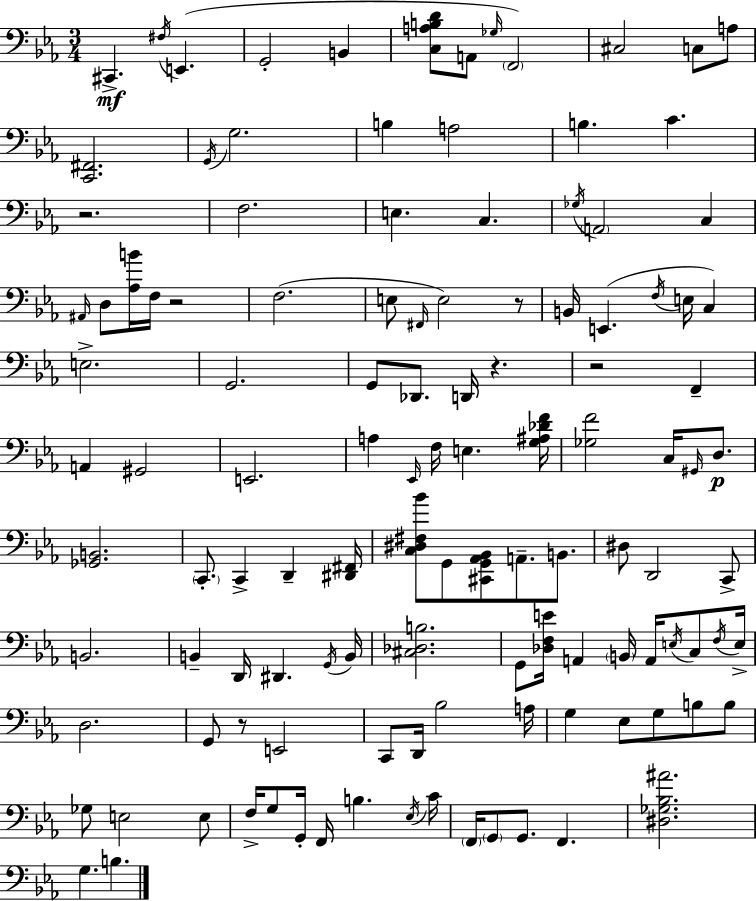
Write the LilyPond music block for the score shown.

{
  \clef bass
  \numericTimeSignature
  \time 3/4
  \key ees \major
  cis,4.->\mf \acciaccatura { fis16 } e,4.( | g,2-. b,4 | <c a b d'>8 a,8 \grace { ges16 }) \parenthesize f,2 | cis2 c8 a8 | \break <c, fis,>2. | \acciaccatura { g,16 } g2. | b4 a2 | b4. c'4. | \break r2. | f2. | e4. c4. | \acciaccatura { ges16 } \parenthesize a,2 c4 | \break \grace { ais,16 } d8 <aes b'>16 f16 r2 | f2.( | e8 \grace { fis,16 } e2) r8 | b,16 e,4.( \acciaccatura { f16 } e16 c4) | \break e2.-> | g,2. | g,8 des,8. d,16 r4. | r2 f,4-- | \break a,4 gis,2 | e,2. | a4 \grace { ees,16 } f16 e4. <g ais des' f'>16 | <ges f'>2 c16 \grace { gis,16 } d8.\p | \break <ges, b,>2. | \parenthesize c,8.-. c,4-> d,4-- <dis, fis,>16 | <c dis fis bes'>8 g,8 <cis, g, aes, bes,>8 a,8.-- b,8. | dis8 d,2 c,8-> | \break b,2. | b,4-- d,16 dis,4. \acciaccatura { g,16 } b,16 | <cis des b>2. | g,8 <des f e'>16 a,4 \parenthesize b,16 a,16 \acciaccatura { e16 } c8 \acciaccatura { f16 } e16-> | \break d2. | g,8 r8 e,2 | c,8 d,16 bes2 a16 | g4 ees8 g8 b8 b8 | \break ges8 e2 e8 | f16-> g8 g,16-. f,16 b4. \acciaccatura { ees16 } c'16 | \parenthesize f,16 \parenthesize g,8 g,8. f,4. | <dis ges bes ais'>2. | \break g4. b4. | \bar "|."
}